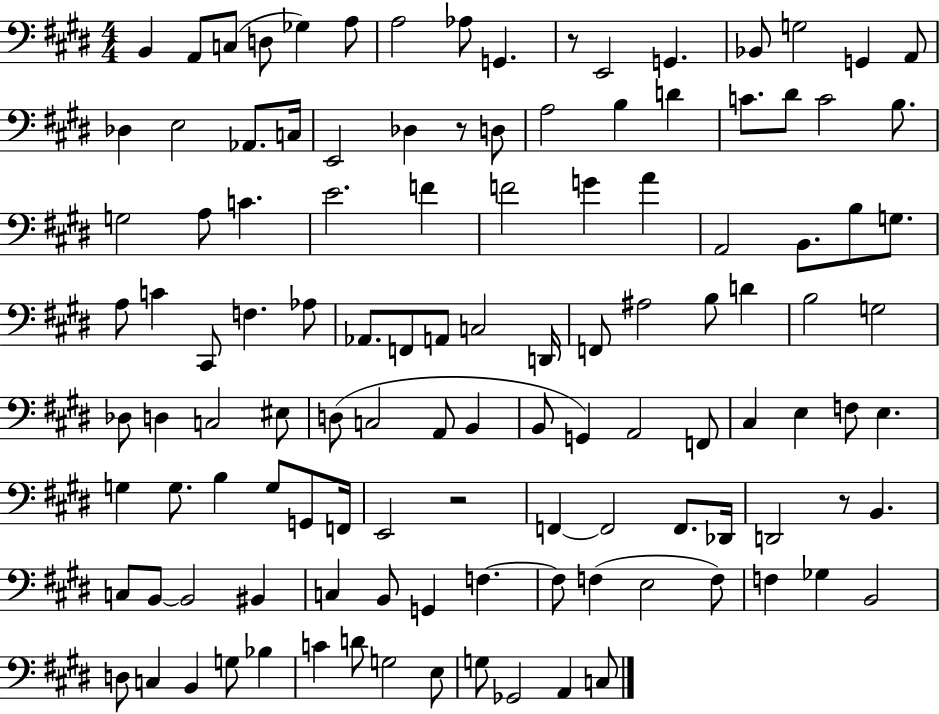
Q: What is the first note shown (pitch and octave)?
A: B2